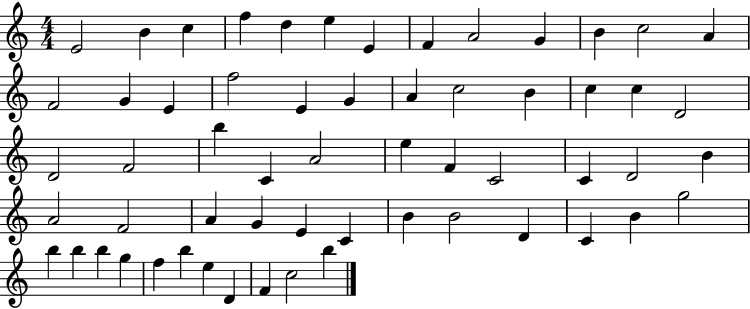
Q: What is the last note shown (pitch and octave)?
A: B5